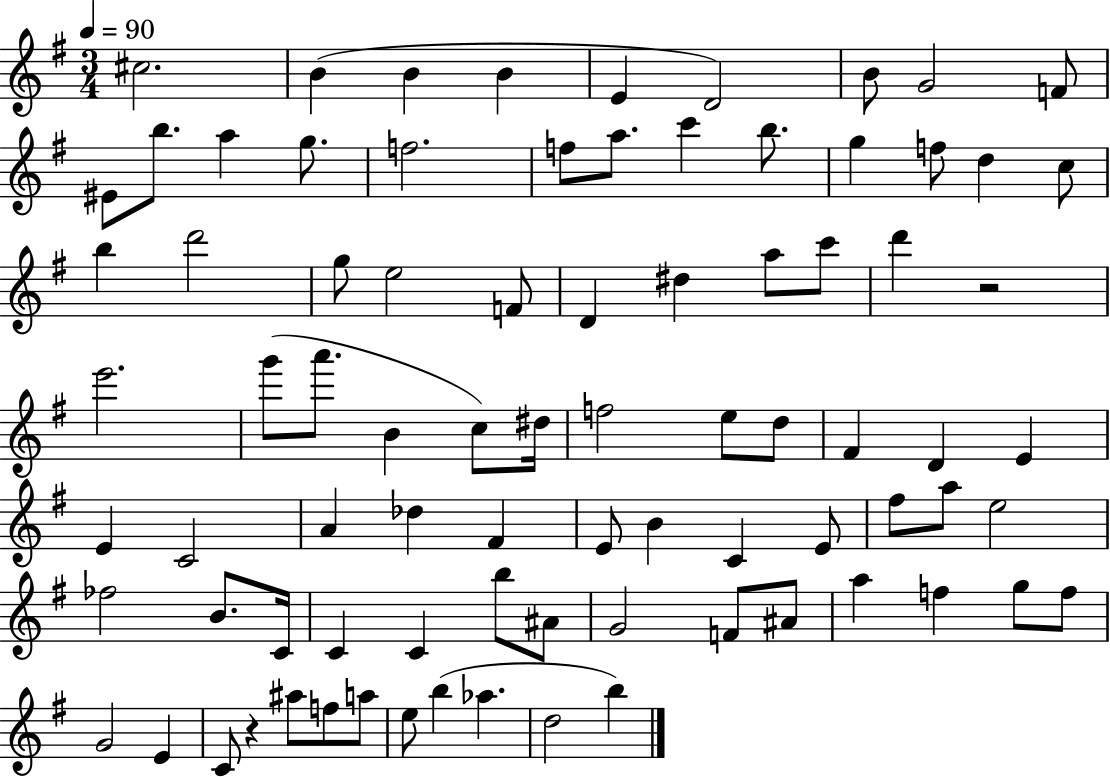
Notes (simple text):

C#5/h. B4/q B4/q B4/q E4/q D4/h B4/e G4/h F4/e E#4/e B5/e. A5/q G5/e. F5/h. F5/e A5/e. C6/q B5/e. G5/q F5/e D5/q C5/e B5/q D6/h G5/e E5/h F4/e D4/q D#5/q A5/e C6/e D6/q R/h E6/h. G6/e A6/e. B4/q C5/e D#5/s F5/h E5/e D5/e F#4/q D4/q E4/q E4/q C4/h A4/q Db5/q F#4/q E4/e B4/q C4/q E4/e F#5/e A5/e E5/h Fb5/h B4/e. C4/s C4/q C4/q B5/e A#4/e G4/h F4/e A#4/e A5/q F5/q G5/e F5/e G4/h E4/q C4/e R/q A#5/e F5/e A5/e E5/e B5/q Ab5/q. D5/h B5/q